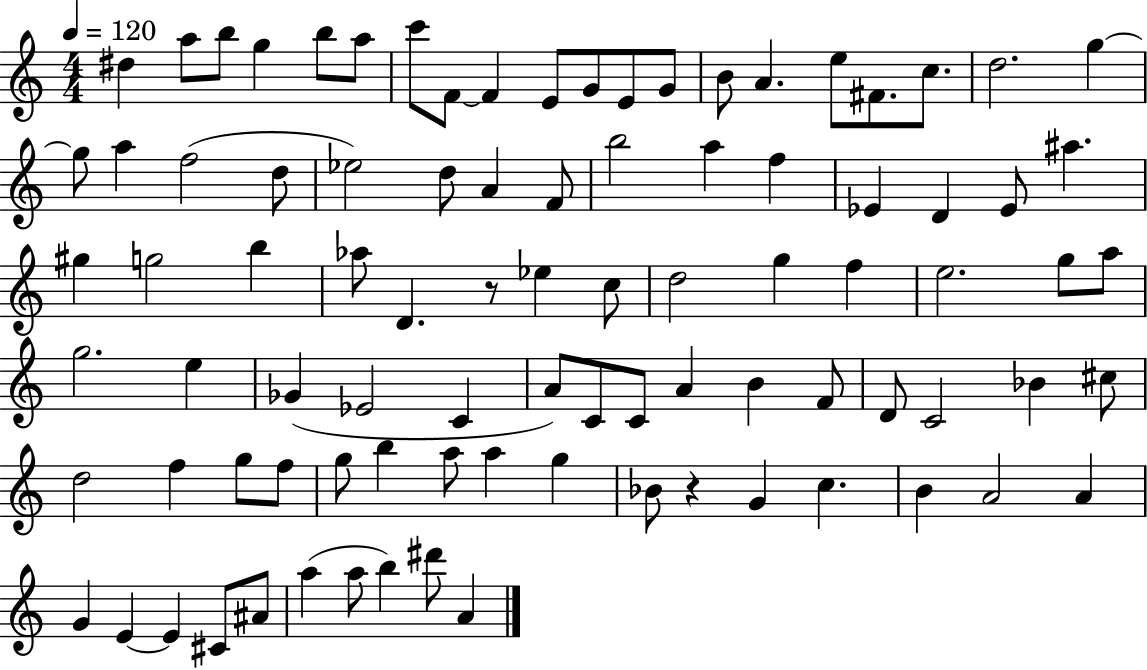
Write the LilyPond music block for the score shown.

{
  \clef treble
  \numericTimeSignature
  \time 4/4
  \key c \major
  \tempo 4 = 120
  dis''4 a''8 b''8 g''4 b''8 a''8 | c'''8 f'8~ f'4 e'8 g'8 e'8 g'8 | b'8 a'4. e''8 fis'8. c''8. | d''2. g''4~ | \break g''8 a''4 f''2( d''8 | ees''2) d''8 a'4 f'8 | b''2 a''4 f''4 | ees'4 d'4 ees'8 ais''4. | \break gis''4 g''2 b''4 | aes''8 d'4. r8 ees''4 c''8 | d''2 g''4 f''4 | e''2. g''8 a''8 | \break g''2. e''4 | ges'4( ees'2 c'4 | a'8) c'8 c'8 a'4 b'4 f'8 | d'8 c'2 bes'4 cis''8 | \break d''2 f''4 g''8 f''8 | g''8 b''4 a''8 a''4 g''4 | bes'8 r4 g'4 c''4. | b'4 a'2 a'4 | \break g'4 e'4~ e'4 cis'8 ais'8 | a''4( a''8 b''4) dis'''8 a'4 | \bar "|."
}